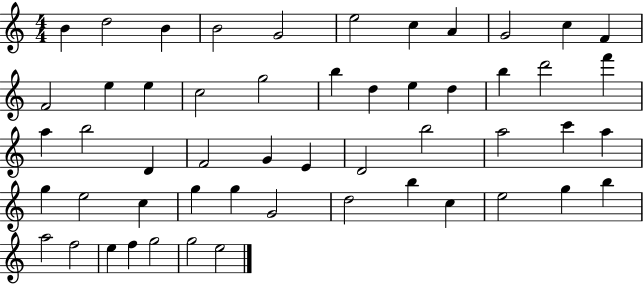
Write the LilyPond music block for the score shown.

{
  \clef treble
  \numericTimeSignature
  \time 4/4
  \key c \major
  b'4 d''2 b'4 | b'2 g'2 | e''2 c''4 a'4 | g'2 c''4 f'4 | \break f'2 e''4 e''4 | c''2 g''2 | b''4 d''4 e''4 d''4 | b''4 d'''2 f'''4 | \break a''4 b''2 d'4 | f'2 g'4 e'4 | d'2 b''2 | a''2 c'''4 a''4 | \break g''4 e''2 c''4 | g''4 g''4 g'2 | d''2 b''4 c''4 | e''2 g''4 b''4 | \break a''2 f''2 | e''4 f''4 g''2 | g''2 e''2 | \bar "|."
}